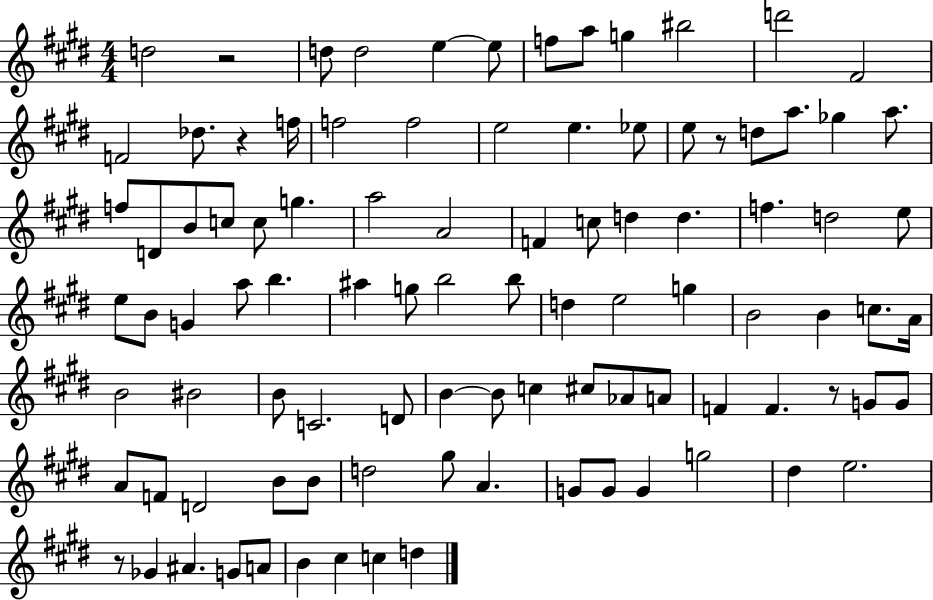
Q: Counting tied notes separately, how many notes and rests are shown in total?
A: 97